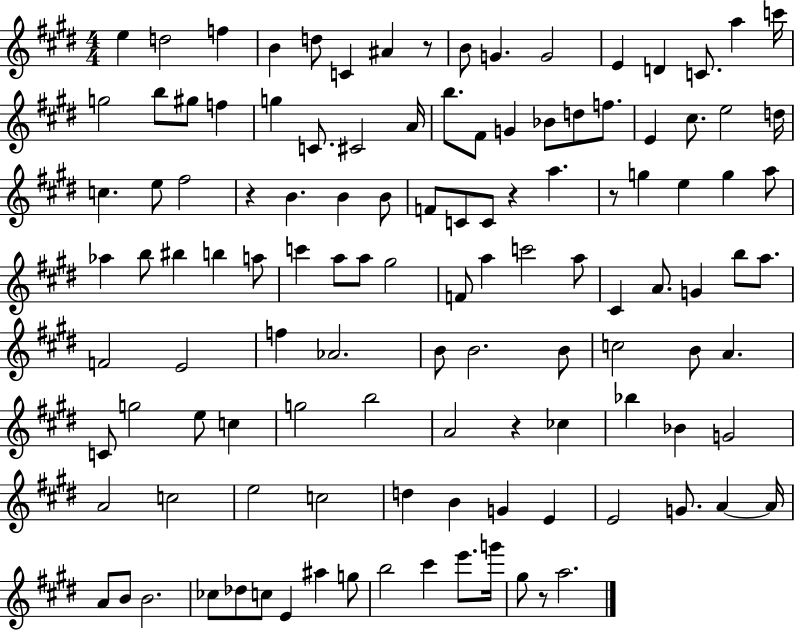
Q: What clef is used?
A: treble